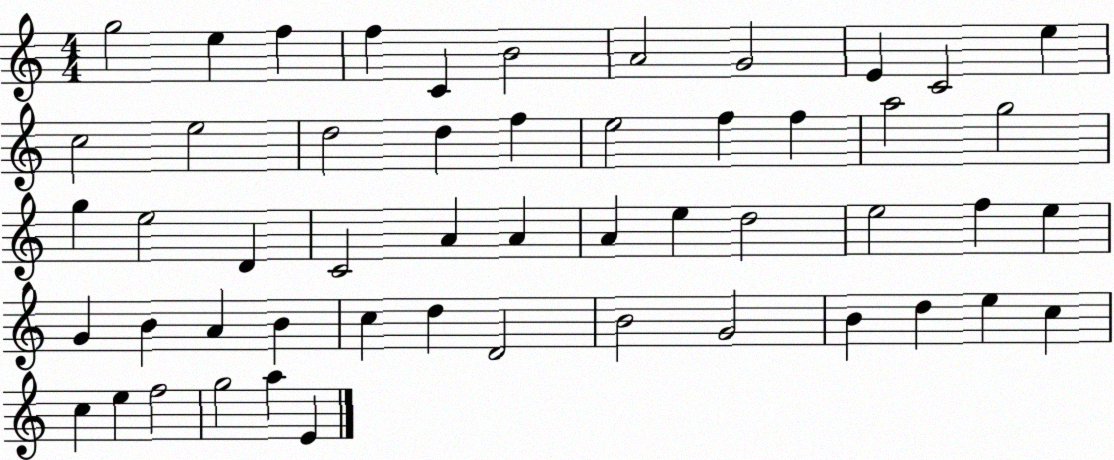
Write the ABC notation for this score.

X:1
T:
M:4/4
L:1/8
K:C
g4 e2 f2 | f2 C2 B4 | A4 G4 | E2 C4 e2 |
c4 e4 | d4 d2 f2 | e4 f2 f2 | a4 g4 |
g2 e4 D2 | C4 A2 A2 | A2 e2 d4 | e4 f2 e2 |
G2 B2 A2 B2 | c2 d2 D4 | B4 G4 | B2 d2 e2 c2 |
c2 e2 f4 | g4 a2 E2 |]